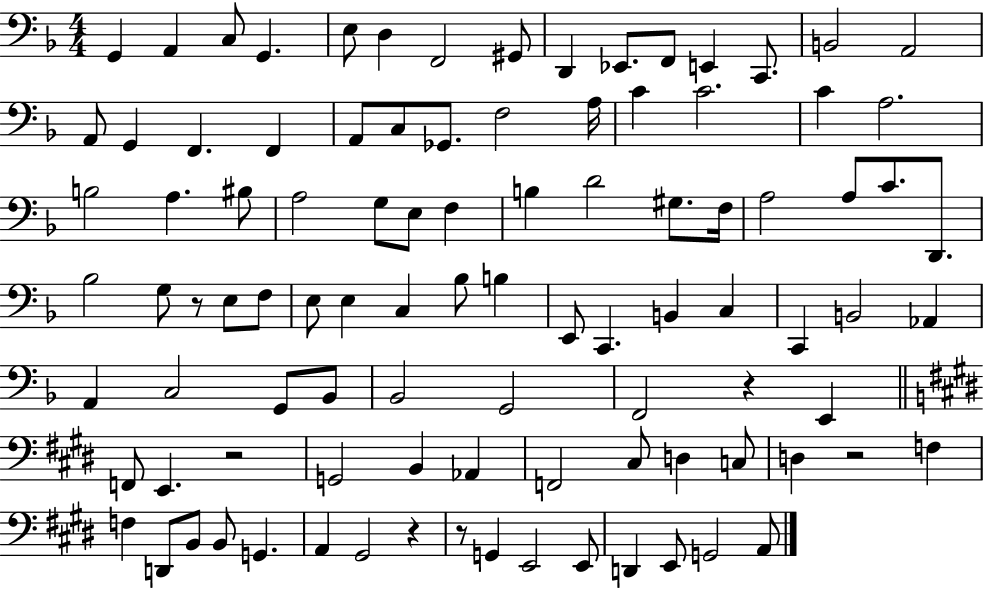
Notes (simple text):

G2/q A2/q C3/e G2/q. E3/e D3/q F2/h G#2/e D2/q Eb2/e. F2/e E2/q C2/e. B2/h A2/h A2/e G2/q F2/q. F2/q A2/e C3/e Gb2/e. F3/h A3/s C4/q C4/h. C4/q A3/h. B3/h A3/q. B#3/e A3/h G3/e E3/e F3/q B3/q D4/h G#3/e. F3/s A3/h A3/e C4/e. D2/e. Bb3/h G3/e R/e E3/e F3/e E3/e E3/q C3/q Bb3/e B3/q E2/e C2/q. B2/q C3/q C2/q B2/h Ab2/q A2/q C3/h G2/e Bb2/e Bb2/h G2/h F2/h R/q E2/q F2/e E2/q. R/h G2/h B2/q Ab2/q F2/h C#3/e D3/q C3/e D3/q R/h F3/q F3/q D2/e B2/e B2/e G2/q. A2/q G#2/h R/q R/e G2/q E2/h E2/e D2/q E2/e G2/h A2/e